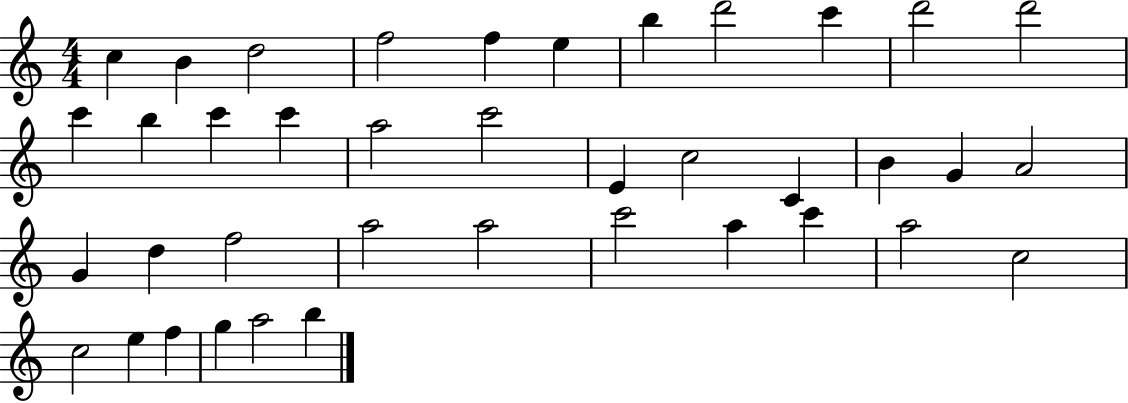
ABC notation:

X:1
T:
M:4/4
L:1/8
K:C
c2 B2 d4 | f4 f2 e2 | b2 d'4 c'2 | d'4 d'4 |
c'2 b2 c'2 c'2 | a4 c'4 | E2 c4 C2 | B2 G2 A4 |
G2 d2 f4 | a4 a4 | c'4 a2 c'2 | a4 c4 |
c4 e2 f2 | g2 a4 b2 |]